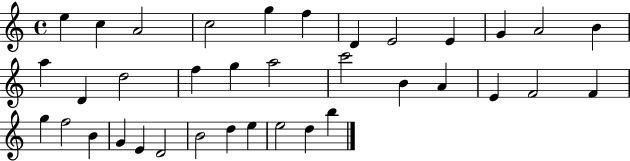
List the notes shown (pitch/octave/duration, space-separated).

E5/q C5/q A4/h C5/h G5/q F5/q D4/q E4/h E4/q G4/q A4/h B4/q A5/q D4/q D5/h F5/q G5/q A5/h C6/h B4/q A4/q E4/q F4/h F4/q G5/q F5/h B4/q G4/q E4/q D4/h B4/h D5/q E5/q E5/h D5/q B5/q